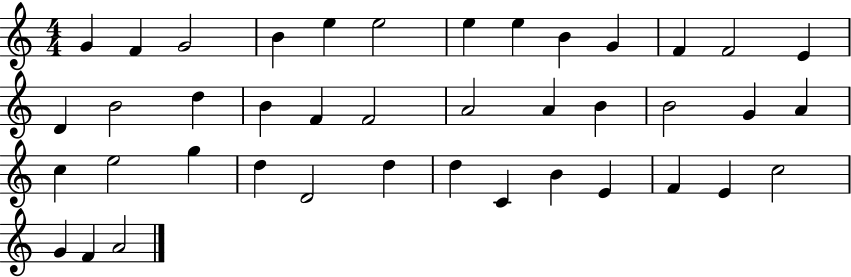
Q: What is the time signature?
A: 4/4